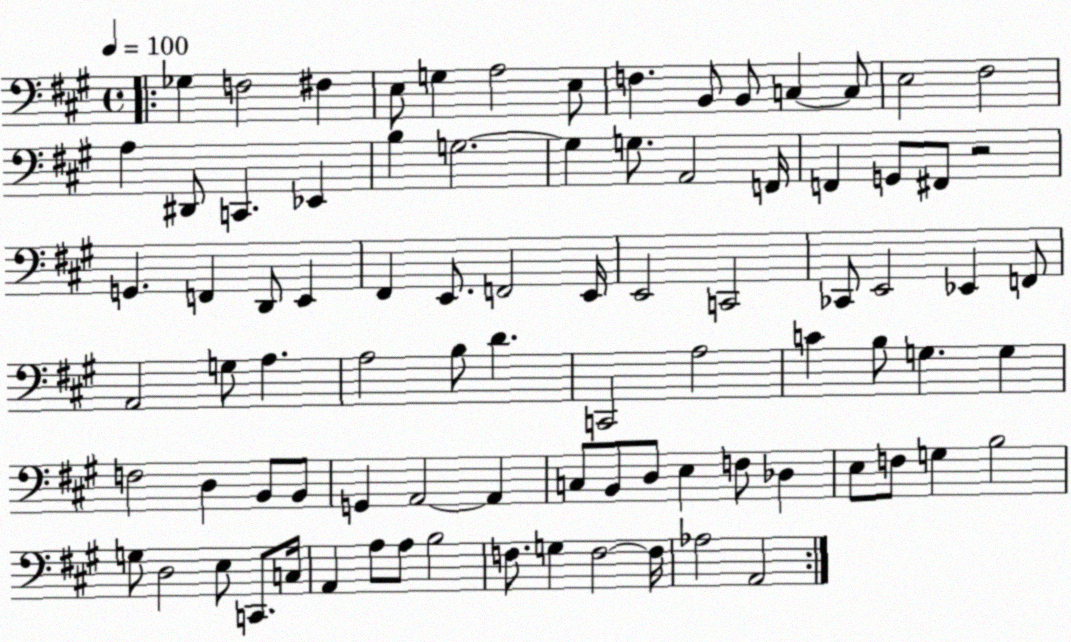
X:1
T:
M:C
L:1/8
Q:1/4=100
K:A clef=bass
|: _G,2 =F,4 ^F,2 | E, =G,2 A,4 E, | =F,3 B,, B,, =C,2- =C, | E,4 F,4 |
A,2 ^D,, =C,,3 _E,,2 | B,2 =G,6- | =G,2 =G,3/2 A,,4 =F,,/2 | =F,,2 =G,, ^F,, z4 |
=G,,3 =F,,2 D,, E,,2 | F,,2 E,,3/2 =F,,4 E,,/2 | E,,4 =C,,4 | _C,, E,,4 _E,,2 =F,, |
A,,4 =G, A,3 | A,4 B, D3 | =C,,4 A,4 | =C2 B, =G,3 =G,2 |
=F,4 D,2 B,, B,, | =G,,2 A,,4- A,,2 | =C, B,, D, E,2 =F, _D,2 | E, =F, =G,2 B,4 |
=G, D,4 E, =C,,3/2 =C,/2 | A,,2 A, A, B,4 | =F,3/2 =G,2 =F,4- =F,/2 | _A,4 =A,,4 :|